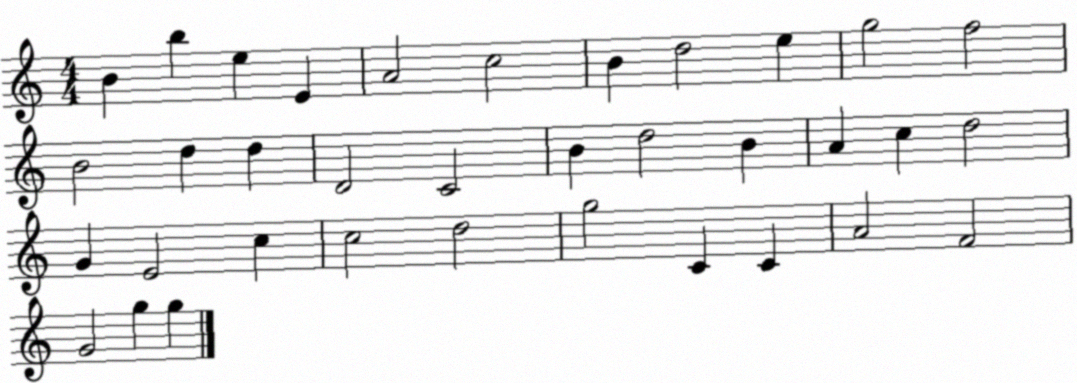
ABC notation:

X:1
T:
M:4/4
L:1/8
K:C
B2 b2 e2 E2 | A4 c4 | B2 d4 e2 | g4 f4 |
B4 d2 d2 | D4 C4 | B2 d4 B2 | A2 c2 d4 |
G2 E4 c2 | c4 d4 | g4 C2 C2 | A4 F4 |
G4 g2 g2 |]